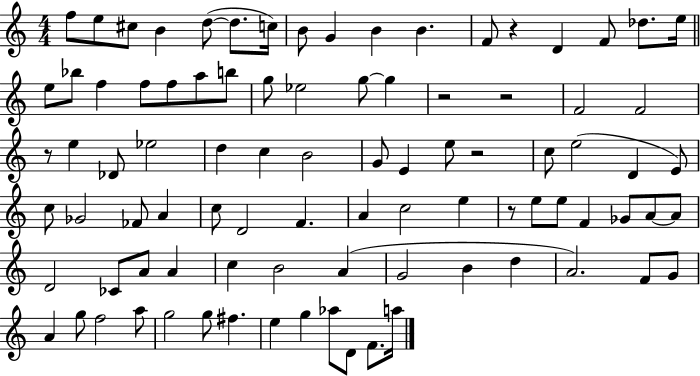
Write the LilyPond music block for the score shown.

{
  \clef treble
  \numericTimeSignature
  \time 4/4
  \key c \major
  f''8 e''8 cis''8 b'4 d''8~( d''8. c''16) | b'8 g'4 b'4 b'4. | f'8 r4 d'4 f'8 des''8. e''16 | \bar "||" \break \key a \minor e''8 bes''8 f''4 f''8 f''8 a''8 b''8 | g''8 ees''2 g''8~ g''4 | r2 r2 | f'2 f'2 | \break r8 e''4 des'8 ees''2 | d''4 c''4 b'2 | g'8 e'4 e''8 r2 | c''8 e''2( d'4 e'8) | \break c''8 ges'2 fes'8 a'4 | c''8 d'2 f'4. | a'4 c''2 e''4 | r8 e''8 e''8 f'4 ges'8 a'8~ a'8 | \break d'2 ces'8 a'8 a'4 | c''4 b'2 a'4( | g'2 b'4 d''4 | a'2.) f'8 g'8 | \break a'4 g''8 f''2 a''8 | g''2 g''8 fis''4. | e''4 g''4 aes''8 d'8 f'8. a''16 | \bar "|."
}